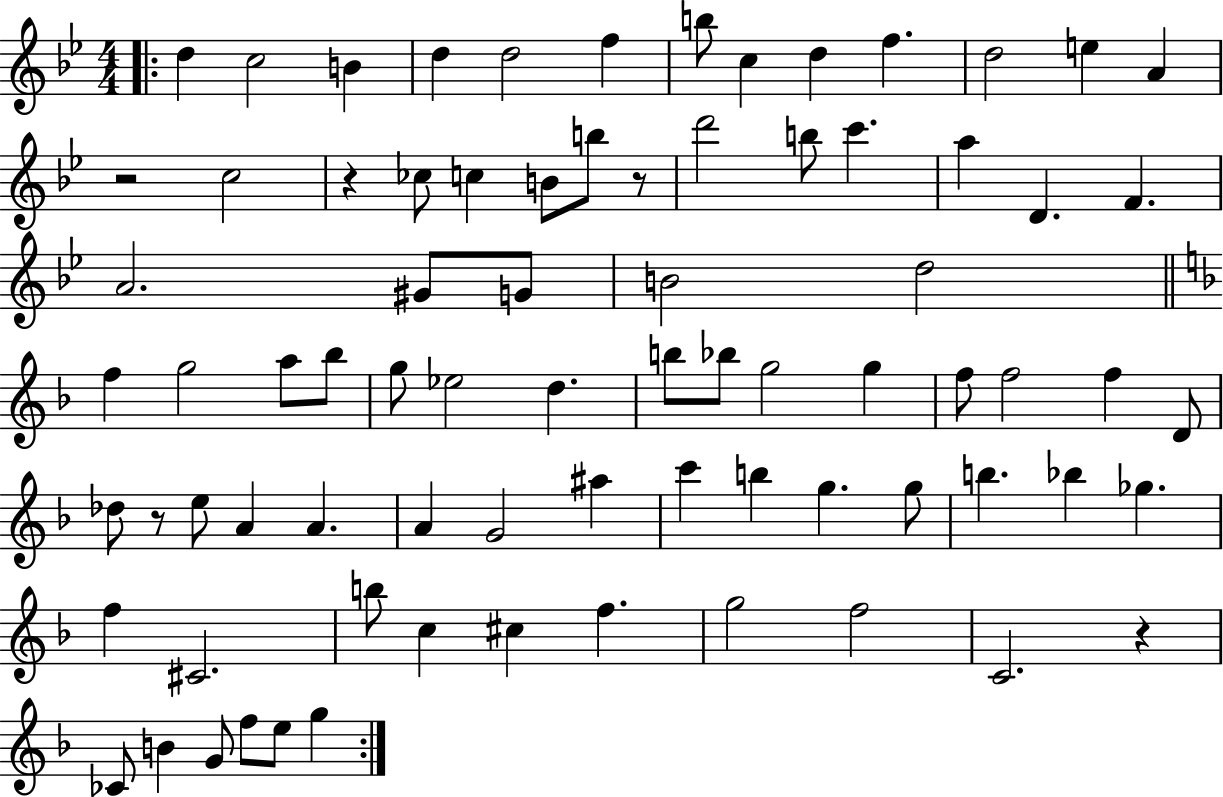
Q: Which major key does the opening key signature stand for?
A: Bb major